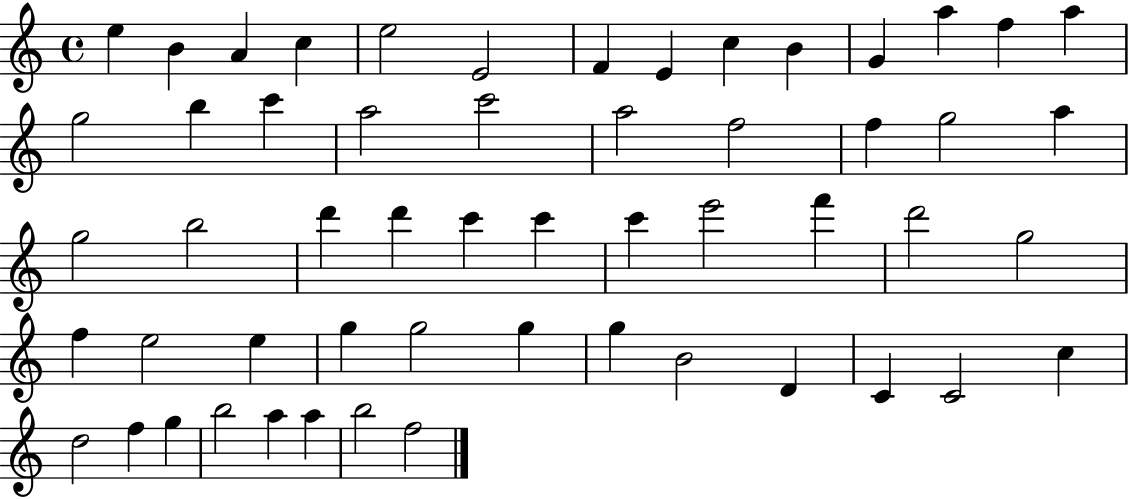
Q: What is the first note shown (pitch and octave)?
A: E5